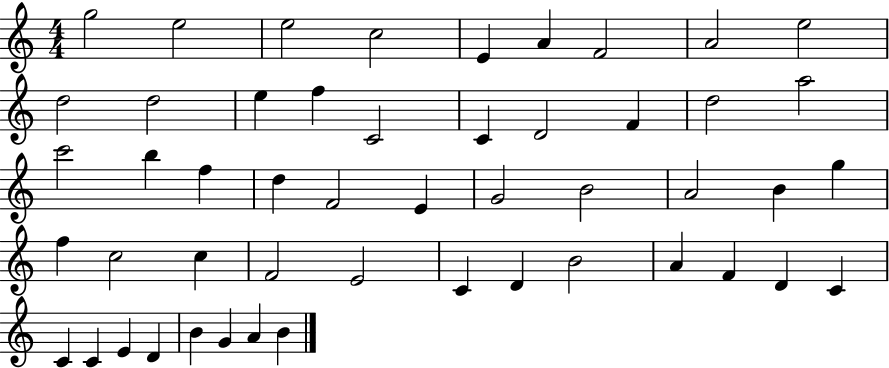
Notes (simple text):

G5/h E5/h E5/h C5/h E4/q A4/q F4/h A4/h E5/h D5/h D5/h E5/q F5/q C4/h C4/q D4/h F4/q D5/h A5/h C6/h B5/q F5/q D5/q F4/h E4/q G4/h B4/h A4/h B4/q G5/q F5/q C5/h C5/q F4/h E4/h C4/q D4/q B4/h A4/q F4/q D4/q C4/q C4/q C4/q E4/q D4/q B4/q G4/q A4/q B4/q